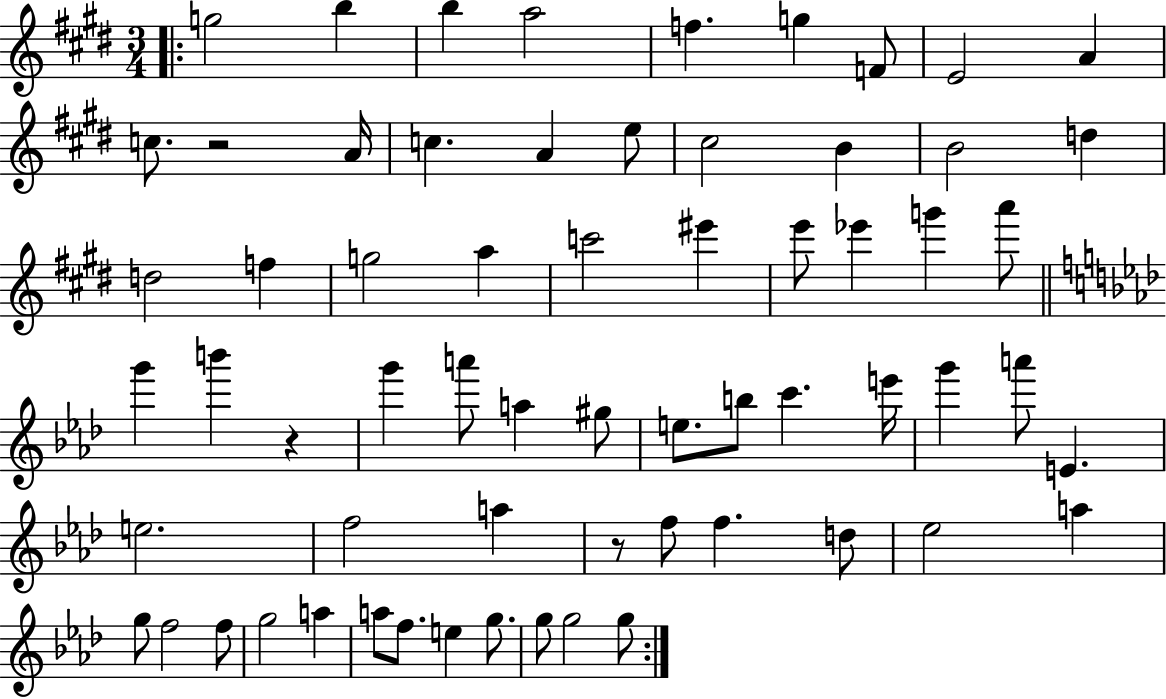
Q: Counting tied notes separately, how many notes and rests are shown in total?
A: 64